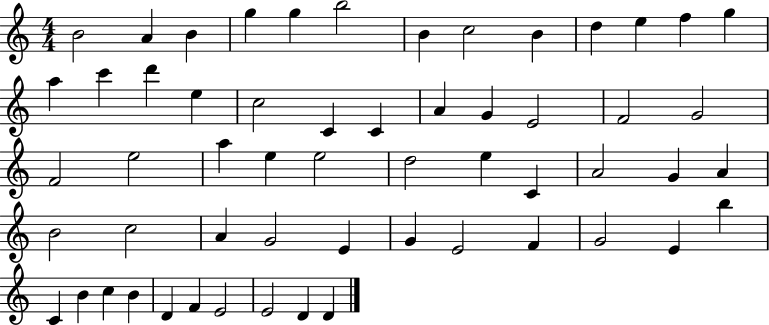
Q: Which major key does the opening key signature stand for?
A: C major